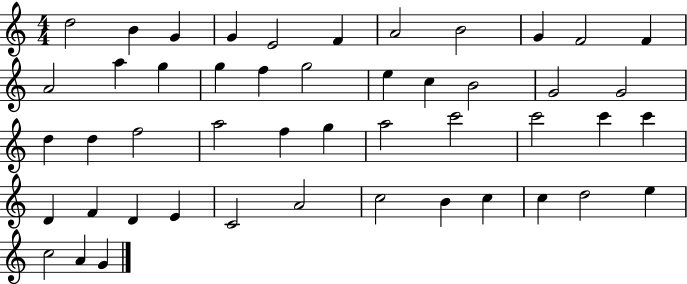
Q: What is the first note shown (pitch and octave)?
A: D5